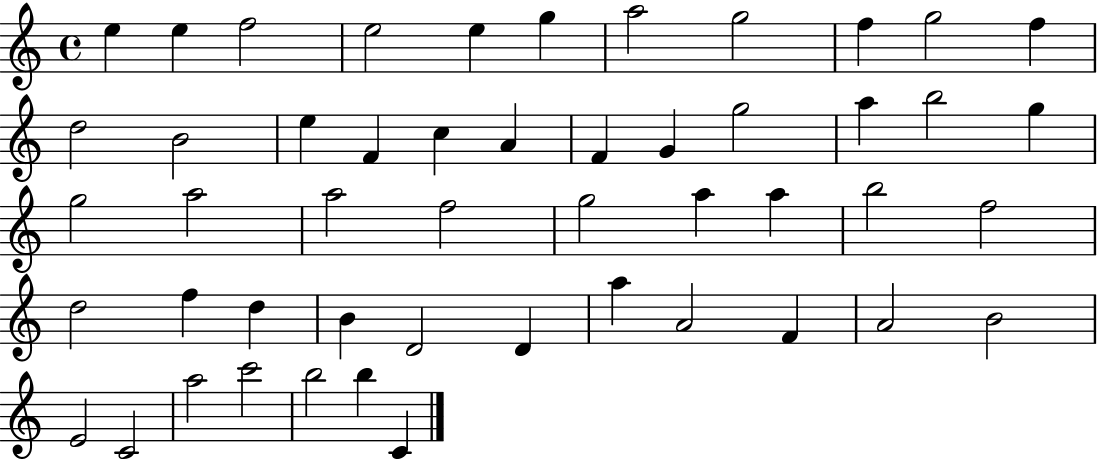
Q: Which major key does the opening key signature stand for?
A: C major